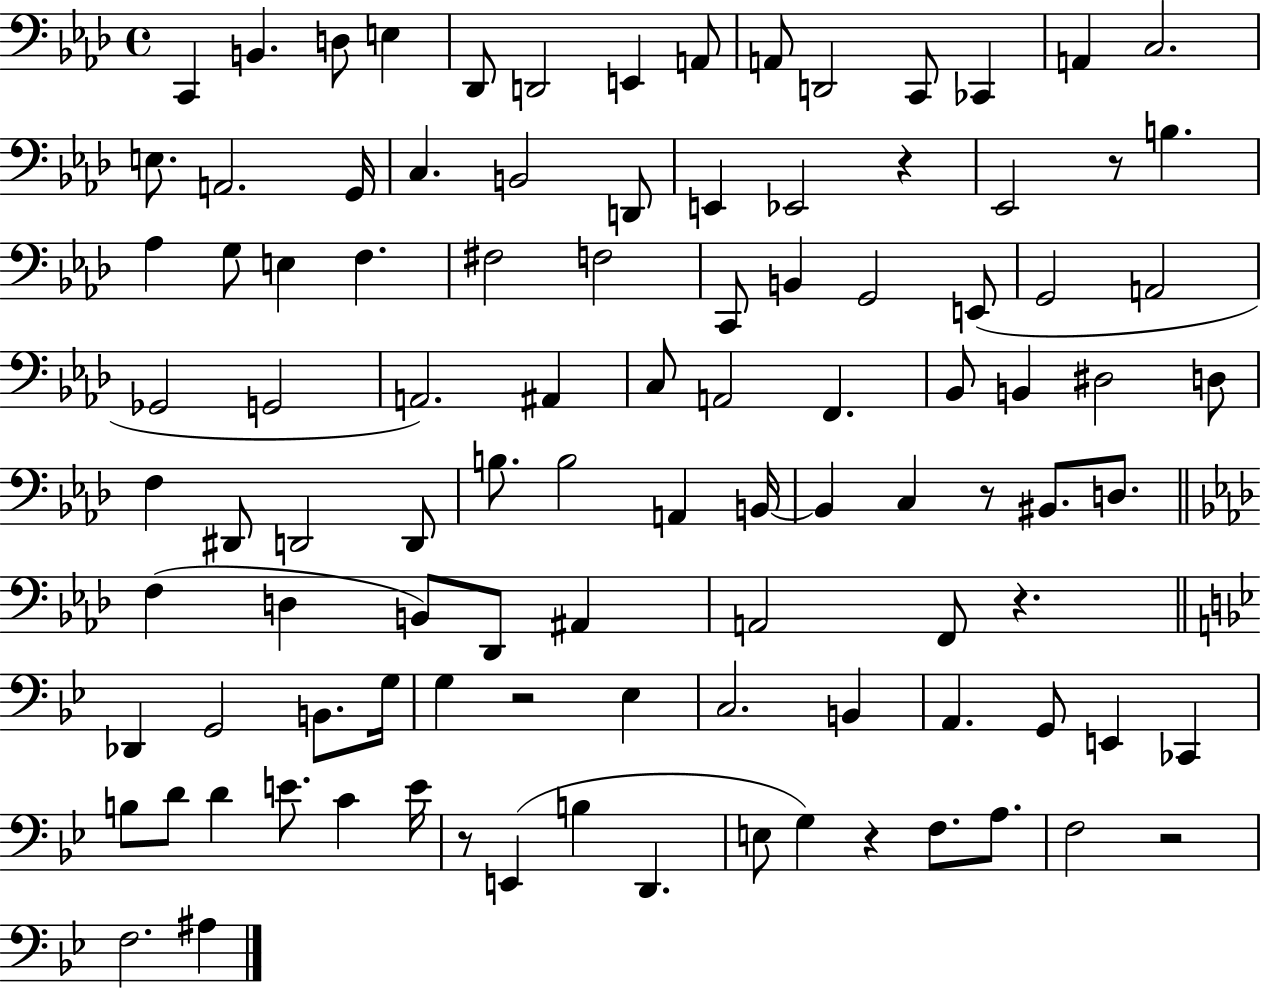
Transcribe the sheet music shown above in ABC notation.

X:1
T:
M:C
L:1/8
K:Ab clef=bass
C,,2 =B,,3 =D, =E,2 | D,, =D,,4 =E,,2 =A,, | =A,, =D,,4 C,, _C,,2 | =A,,2 C,6 |
=E,3/2 =A,,6 G,,/2 | C,3 =B,,4 =D,, | =E,,2 _E,,4 z2 | E,,4 z =B,3 |
A,2 G, =E,2 F,3 | ^F,4 =F,4 | C,, =B,,2 G,,4 (=E,, | G,,4 =A,,4 |
_G,,4 =G,,4 | =A,,6) ^A,,2 | C, =A,,4 F,,3 | B,, =B,,2 ^D,4 =D, |
F,2 ^D,, =D,,4 =D,, | =B,3/2 =B,4 =A,,2 =B,,/2- | =B,,2 C,2 z ^B,,3/2 =D,3/2 ||
K:Fm clef=bass
(F,2 =D,2 =B,,) _D,, ^A,,2 | =A,,4 F,, z3 ||
K:Bb clef=bass
_D,,2 G,,4 =B,,3/2 G,/2 | G,2 z4 E,2 | C,6 =B,,2 | A,,3 G,, =E,,2 _C,,2 |
=B, D D2 =E3/2 C2 =E/2 | z (=E,,2 =B,2 D,,3 | =E, G,2) z2 F,3/2 A,3/2 | F,4 z4 |
F,6 ^A,2 |]